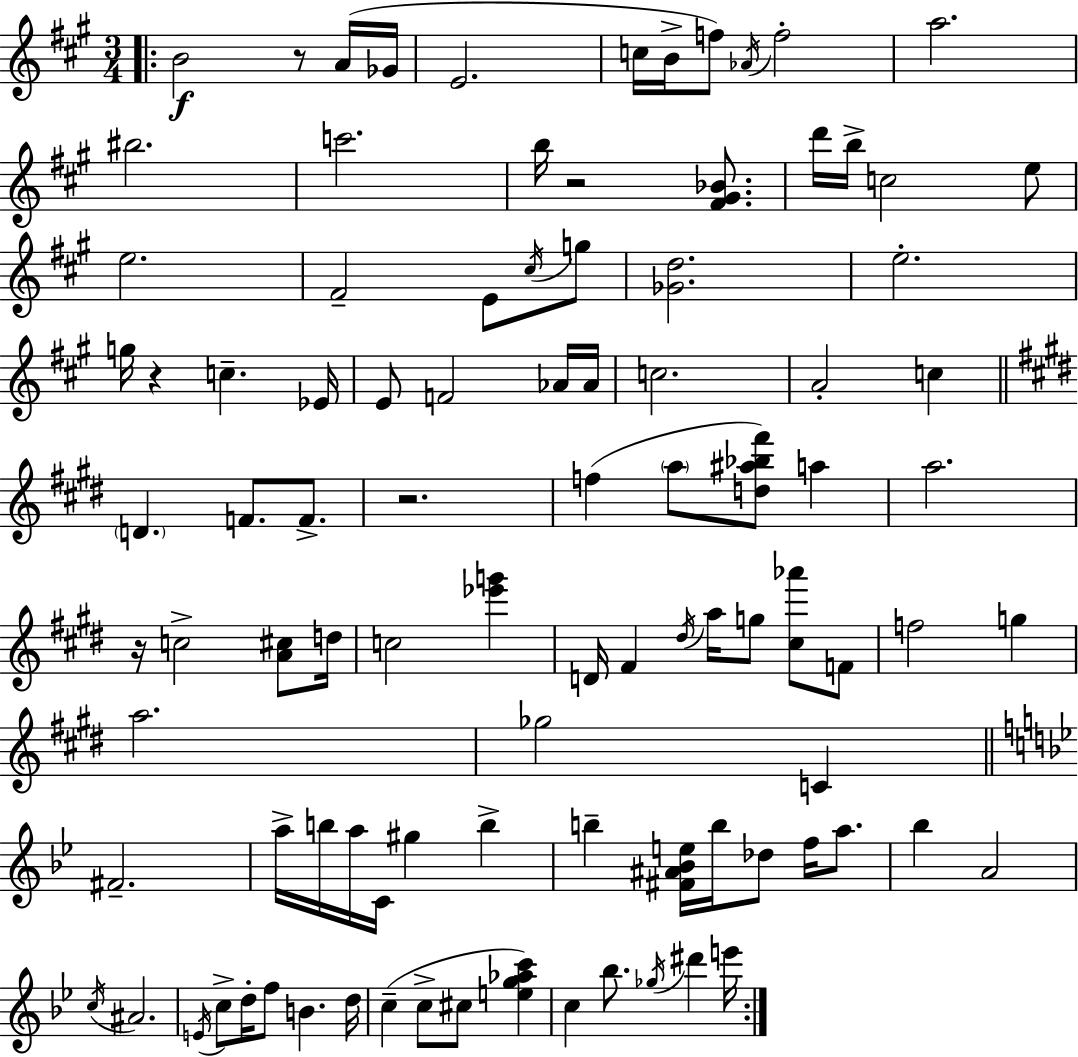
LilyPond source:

{
  \clef treble
  \numericTimeSignature
  \time 3/4
  \key a \major
  \repeat volta 2 { \bar ".|:" b'2\f r8 a'16( ges'16 | e'2. | c''16 b'16-> f''8) \acciaccatura { aes'16 } f''2-. | a''2. | \break bis''2. | c'''2. | b''16 r2 <fis' gis' bes'>8. | d'''16 b''16-> c''2 e''8 | \break e''2. | fis'2-- e'8 \acciaccatura { cis''16 } g''8 | <ges' d''>2. | e''2.-. | \break g''16 r4 c''4.-- ees'16 | e'8 f'2 aes'16 aes'16 | c''2. | a'2-. c''4 | \break \bar "||" \break \key e \major \parenthesize d'4. f'8. f'8.-> | r2. | f''4( \parenthesize a''8 <d'' ais'' bes'' fis'''>8) a''4 | a''2. | \break r16 c''2-> <a' cis''>8 d''16 | c''2 <ees''' g'''>4 | d'16 fis'4 \acciaccatura { dis''16 } a''16 g''8 <cis'' aes'''>8 f'8 | f''2 g''4 | \break a''2. | ges''2 c'4 | \bar "||" \break \key bes \major fis'2.-- | a''16-> b''16 a''16 c'16 gis''4 b''4-> | b''4-- <fis' ais' bes' e''>16 b''16 des''8 f''16 a''8. | bes''4 a'2 | \break \acciaccatura { c''16 } ais'2. | \acciaccatura { e'16 } c''8-> d''16-. f''8 b'4. d''16 | c''4--( c''8-> cis''8 <e'' g'' aes'' c'''>4) | c''4 bes''8. \acciaccatura { ges''16 } dis'''4 e'''16 | \break }
}